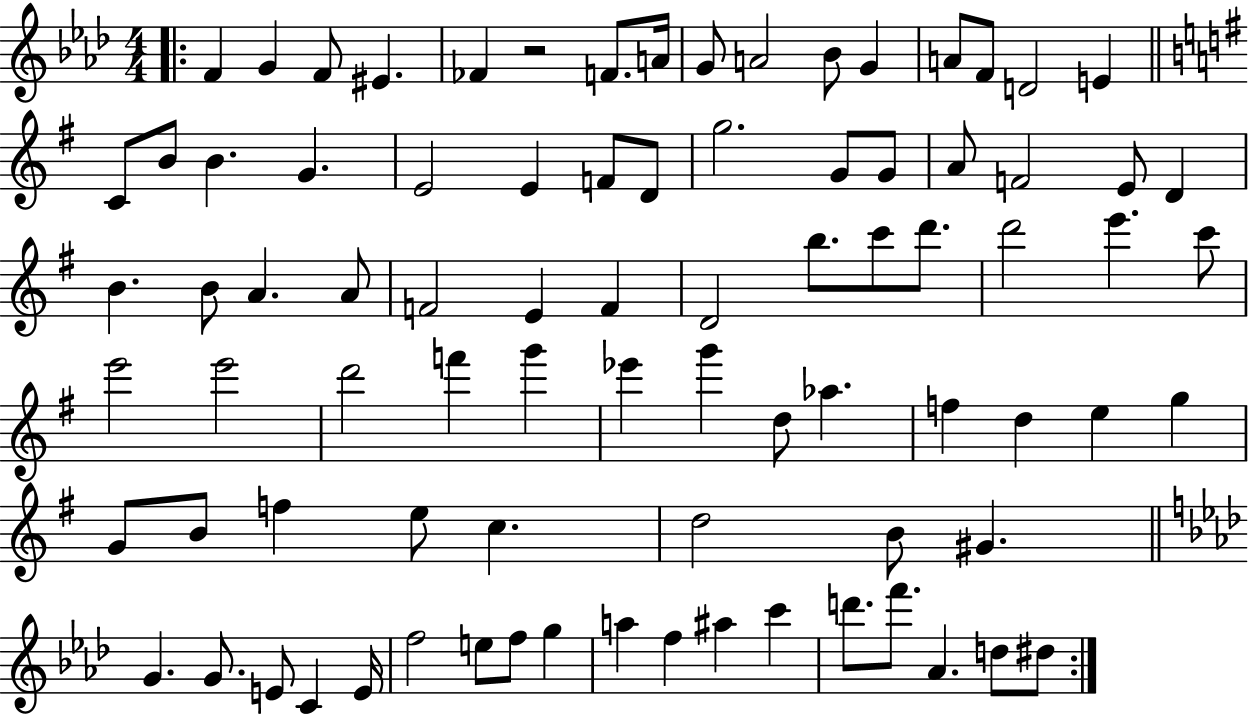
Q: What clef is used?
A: treble